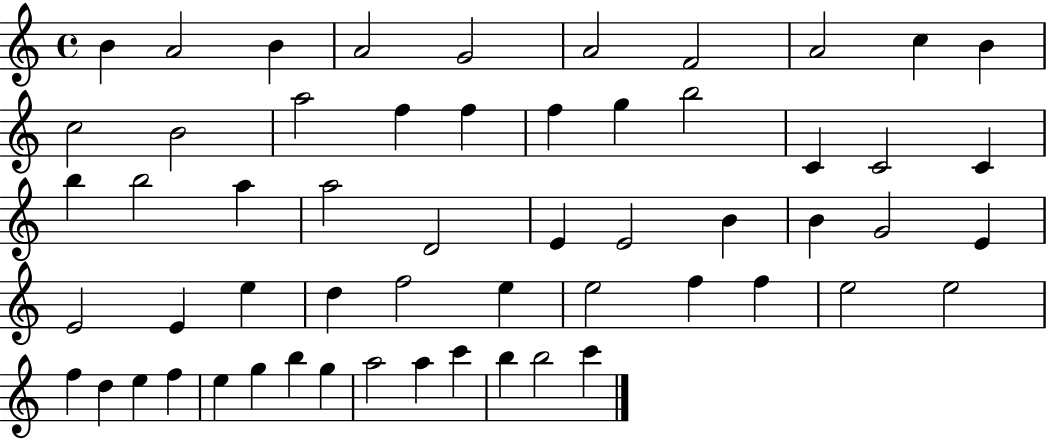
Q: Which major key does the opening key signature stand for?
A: C major